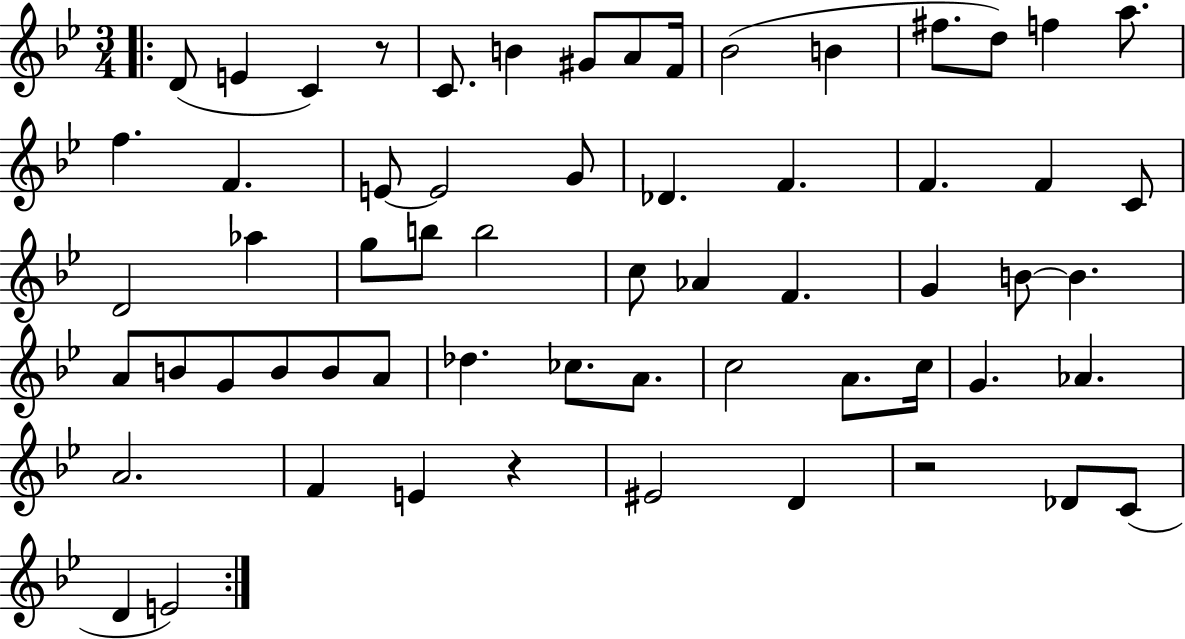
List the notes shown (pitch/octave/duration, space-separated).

D4/e E4/q C4/q R/e C4/e. B4/q G#4/e A4/e F4/s Bb4/h B4/q F#5/e. D5/e F5/q A5/e. F5/q. F4/q. E4/e E4/h G4/e Db4/q. F4/q. F4/q. F4/q C4/e D4/h Ab5/q G5/e B5/e B5/h C5/e Ab4/q F4/q. G4/q B4/e B4/q. A4/e B4/e G4/e B4/e B4/e A4/e Db5/q. Cb5/e. A4/e. C5/h A4/e. C5/s G4/q. Ab4/q. A4/h. F4/q E4/q R/q E#4/h D4/q R/h Db4/e C4/e D4/q E4/h